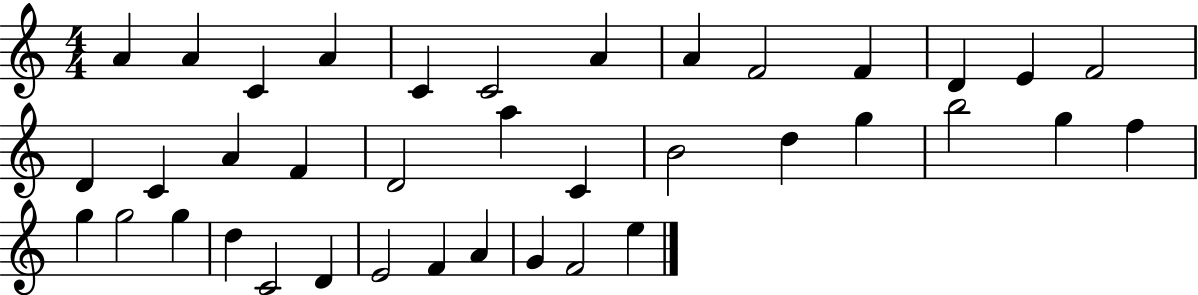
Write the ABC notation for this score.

X:1
T:
M:4/4
L:1/8
K:C
A2 A2 C2 A2 | C2 C4 A2 | A2 F4 F2 | D2 E2 F4 |
D2 C2 A2 F2 | D4 a2 C2 | B4 d2 g2 | b4 g2 f2 |
g2 g4 g2 | d2 C4 D2 | E4 F2 A2 | G2 F4 e2 |]